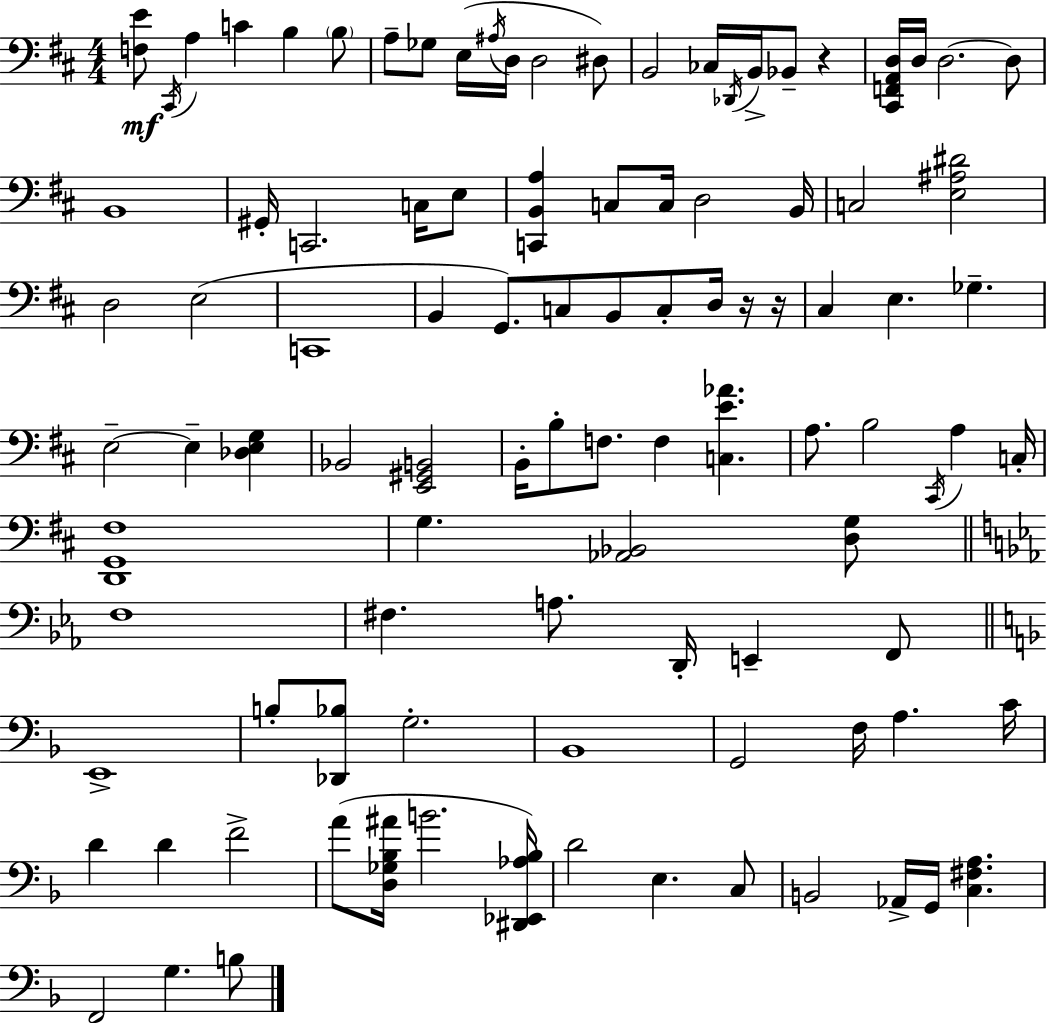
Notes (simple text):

[F3,E4]/e {C#2/s} A3/q C4/q B3/q B3/e A3/e Gb3/e E3/s {A#3/s} D3/s D3/h D#3/e B2/h Cb3/s {Db2/s} B2/s Bb2/e R/q [C#2,F2,A2,D3]/s D3/s D3/h. D3/e B2/w G#2/s C2/h. C3/s E3/e [C2,B2,A3]/q C3/e C3/s D3/h B2/s C3/h [E3,A#3,D#4]/h D3/h E3/h C2/w B2/q G2/e. C3/e B2/e C3/e D3/s R/s R/s C#3/q E3/q. Gb3/q. E3/h E3/q [Db3,E3,G3]/q Bb2/h [E2,G#2,B2]/h B2/s B3/e F3/e. F3/q [C3,E4,Ab4]/q. A3/e. B3/h {C#2/s} A3/q C3/s [D2,G2,F#3]/w G3/q. [Ab2,Bb2]/h [D3,G3]/e F3/w F#3/q. A3/e. D2/s E2/q F2/e E2/w B3/e [Db2,Bb3]/e G3/h. Bb2/w G2/h F3/s A3/q. C4/s D4/q D4/q F4/h A4/e [D3,Gb3,Bb3,A#4]/s B4/h. [D#2,Eb2,Ab3,Bb3]/s D4/h E3/q. C3/e B2/h Ab2/s G2/s [C3,F#3,A3]/q. F2/h G3/q. B3/e